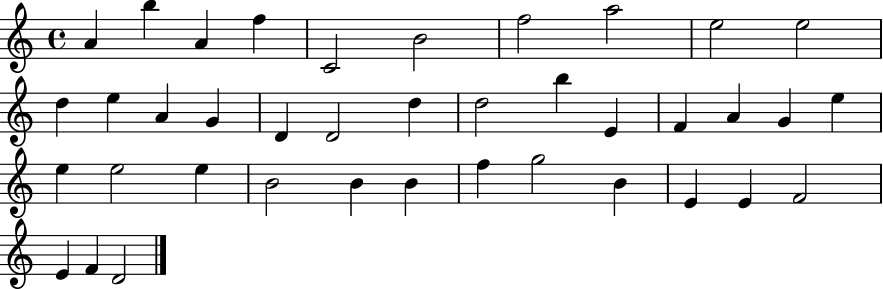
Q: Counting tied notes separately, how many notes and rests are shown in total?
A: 39